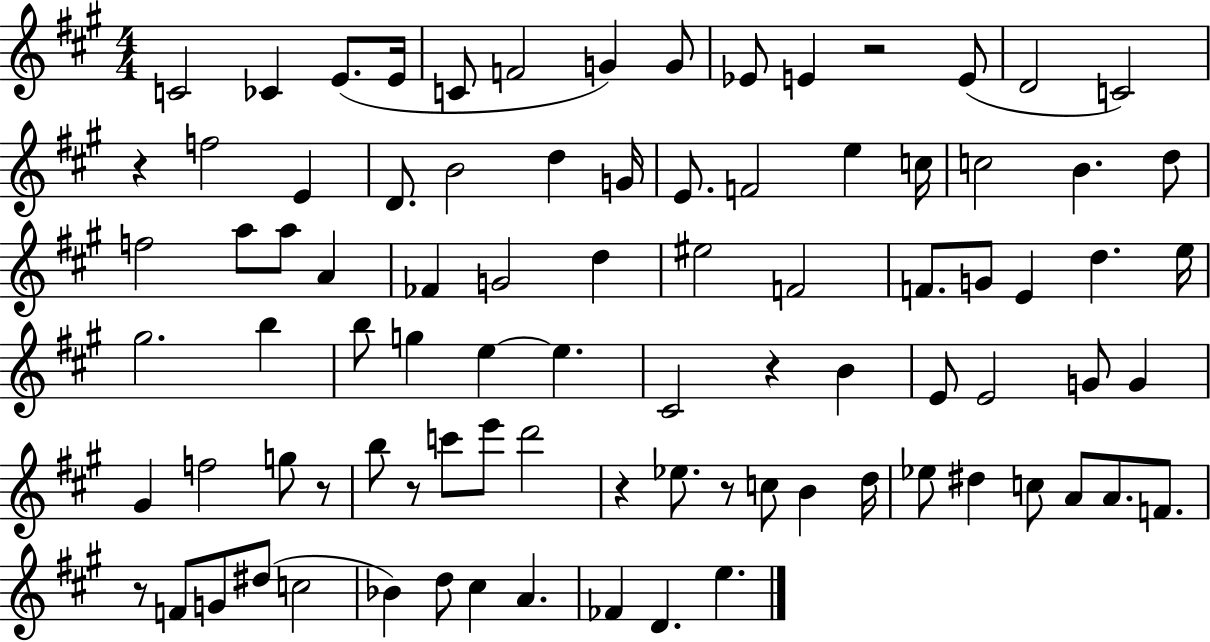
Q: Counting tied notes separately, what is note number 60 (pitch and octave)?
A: Eb5